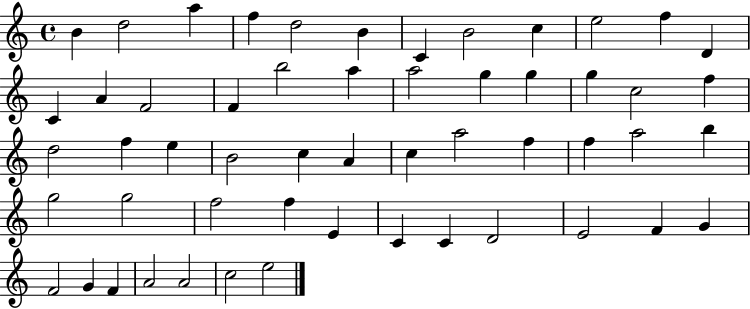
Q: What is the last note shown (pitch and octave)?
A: E5